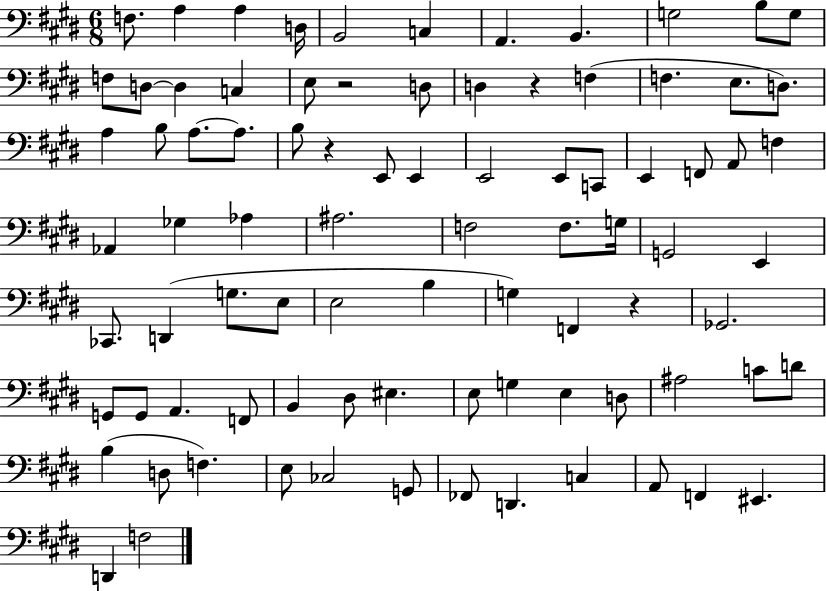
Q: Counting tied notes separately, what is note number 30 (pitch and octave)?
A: E2